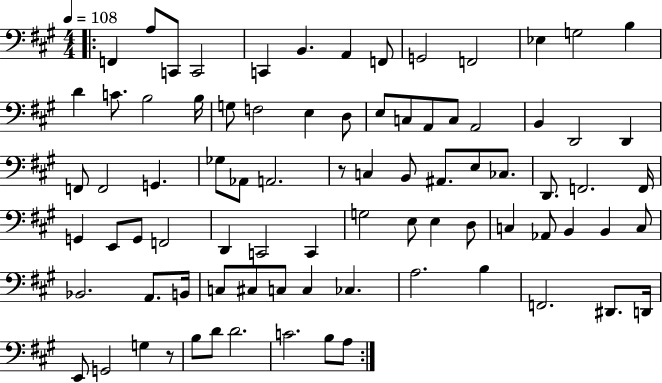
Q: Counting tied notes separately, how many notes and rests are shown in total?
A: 83